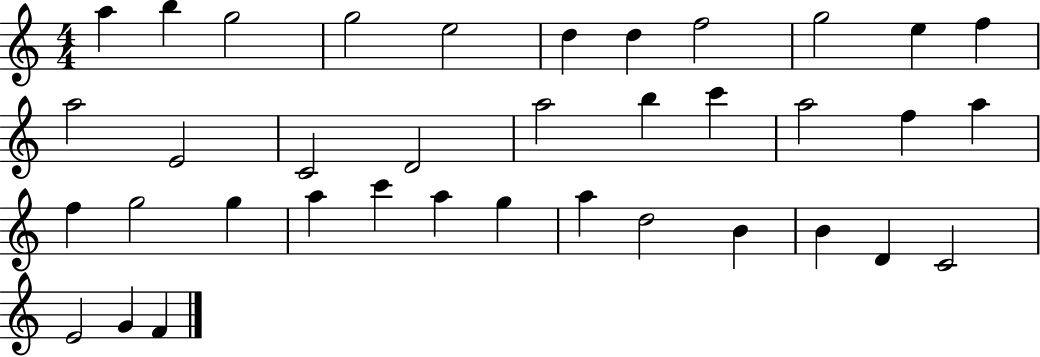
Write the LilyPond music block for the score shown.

{
  \clef treble
  \numericTimeSignature
  \time 4/4
  \key c \major
  a''4 b''4 g''2 | g''2 e''2 | d''4 d''4 f''2 | g''2 e''4 f''4 | \break a''2 e'2 | c'2 d'2 | a''2 b''4 c'''4 | a''2 f''4 a''4 | \break f''4 g''2 g''4 | a''4 c'''4 a''4 g''4 | a''4 d''2 b'4 | b'4 d'4 c'2 | \break e'2 g'4 f'4 | \bar "|."
}